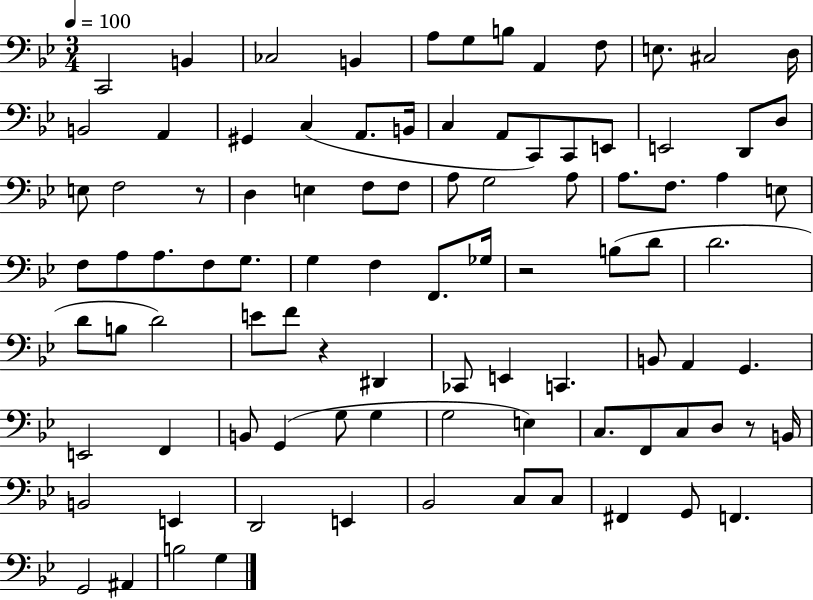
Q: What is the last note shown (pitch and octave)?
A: G3